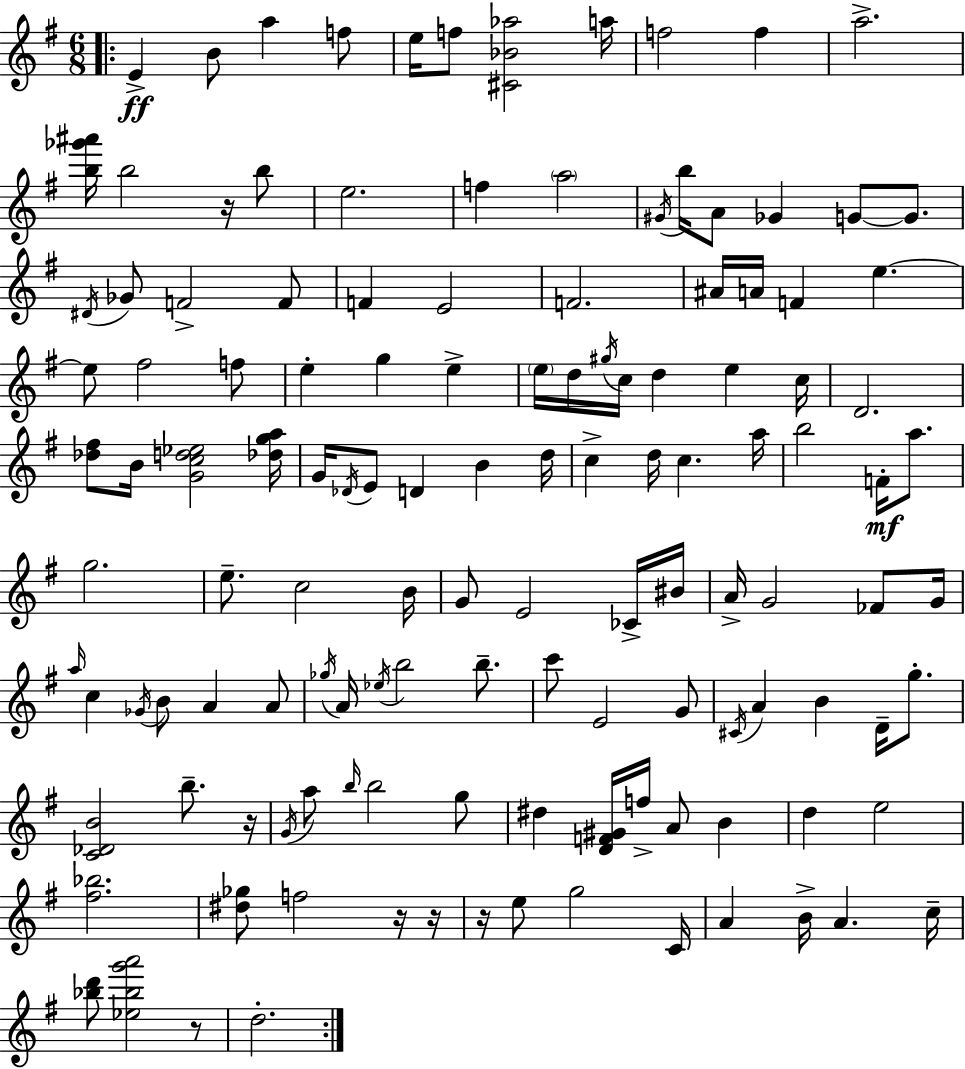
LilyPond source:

{
  \clef treble
  \numericTimeSignature
  \time 6/8
  \key g \major
  \repeat volta 2 { \bar ".|:" e'4->\ff b'8 a''4 f''8 | e''16 f''8 <cis' bes' aes''>2 a''16 | f''2 f''4 | a''2.-> | \break <b'' ges''' ais'''>16 b''2 r16 b''8 | e''2. | f''4 \parenthesize a''2 | \acciaccatura { gis'16 } b''16 a'8 ges'4 g'8~ g'8. | \break \acciaccatura { dis'16 } ges'8 f'2-> f'8 | f'4 e'2 | f'2. | ais'16 a'16 f'4 e''4.~ | \break e''8 fis''2 f''8 | e''4-. g''4 e''4-> | \parenthesize e''16 d''16 \acciaccatura { gis''16 } c''16 d''4 e''4 c''16 | d'2. | \break <des'' fis''>8 b'16 <g' c'' d'' ees''>2 <des'' g'' a''>16 | g'16 \acciaccatura { des'16 } e'8 d'4 b'4 d''16 | c''4-> d''16 c''4. a''16 | b''2 f'16-.\mf a''8. | \break g''2. | e''8.-- c''2 b'16 | g'8 e'2 ces'16-> bis'16 | a'16-> g'2 fes'8 g'16 | \break \grace { a''16 } c''4 \acciaccatura { ges'16 } b'8 a'4 a'8 | \acciaccatura { ges''16 } a'16 \acciaccatura { ees''16 } b''2 b''8.-- | c'''8 e'2 g'8 | \acciaccatura { cis'16 } a'4 b'4 d'16-- g''8.-. | \break <c' des' b'>2 b''8.-- r16 | \acciaccatura { g'16 } a''8 \grace { b''16 } b''2 g''8 | dis''4 <d' f' gis'>16 f''16-> a'8 b'4 | d''4 e''2 | \break <fis'' bes''>2. | <dis'' ges''>8 f''2 r16 r16 | r16 e''8 g''2 c'16 | a'4 b'16-> a'4. c''16-- | \break <bes'' d'''>8 <ees'' bes'' g''' a'''>2 r8 | d''2.-. | }
}